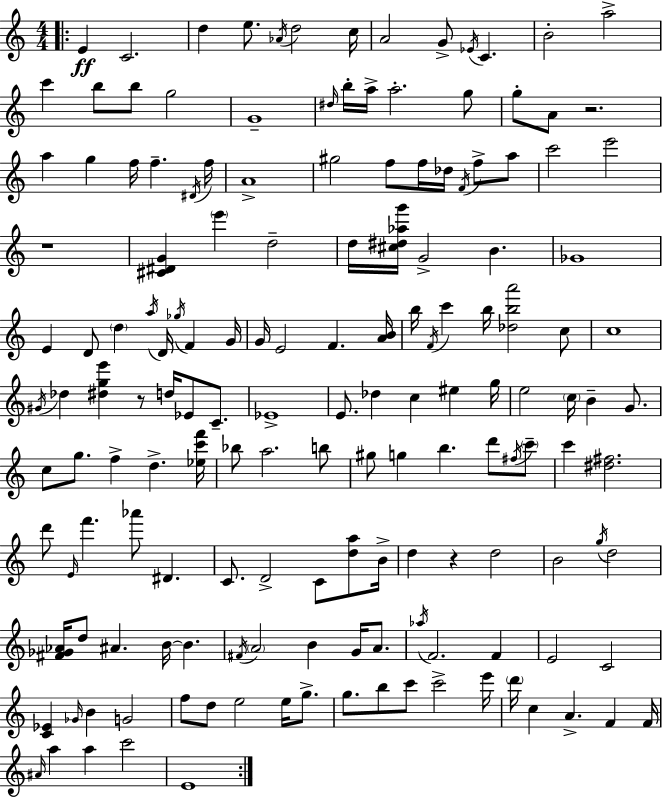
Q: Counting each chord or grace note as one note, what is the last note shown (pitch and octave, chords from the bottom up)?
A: E4